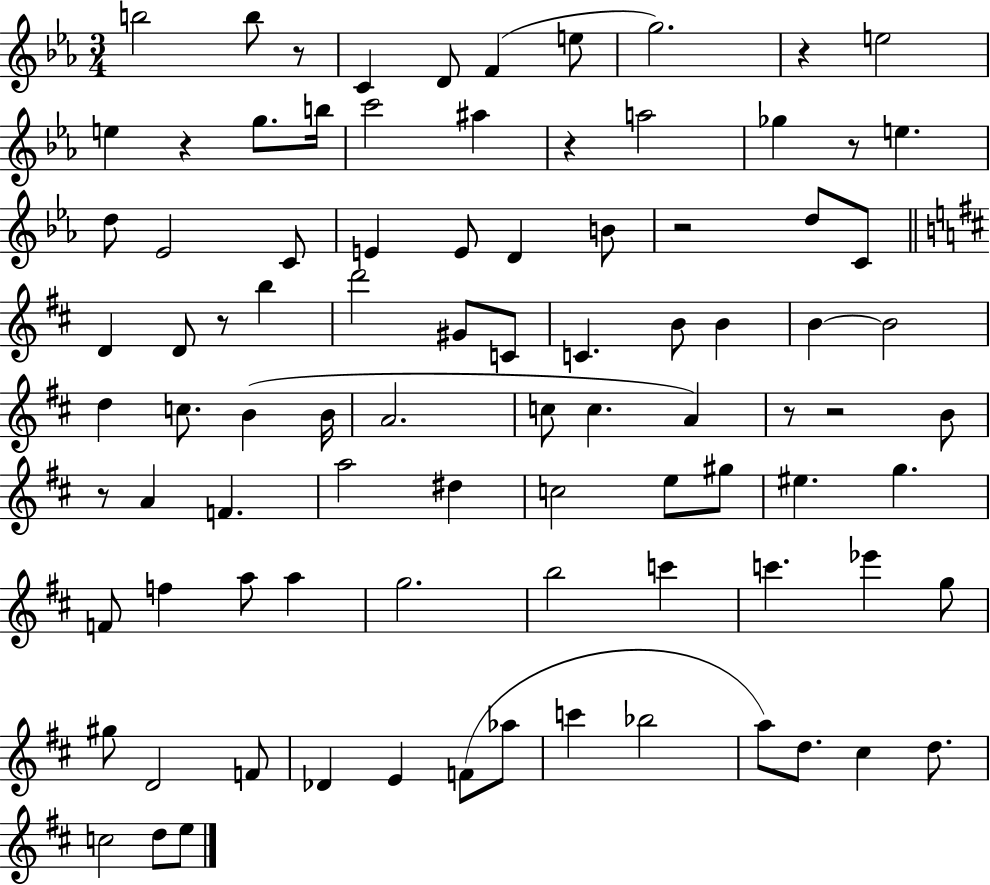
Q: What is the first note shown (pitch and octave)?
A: B5